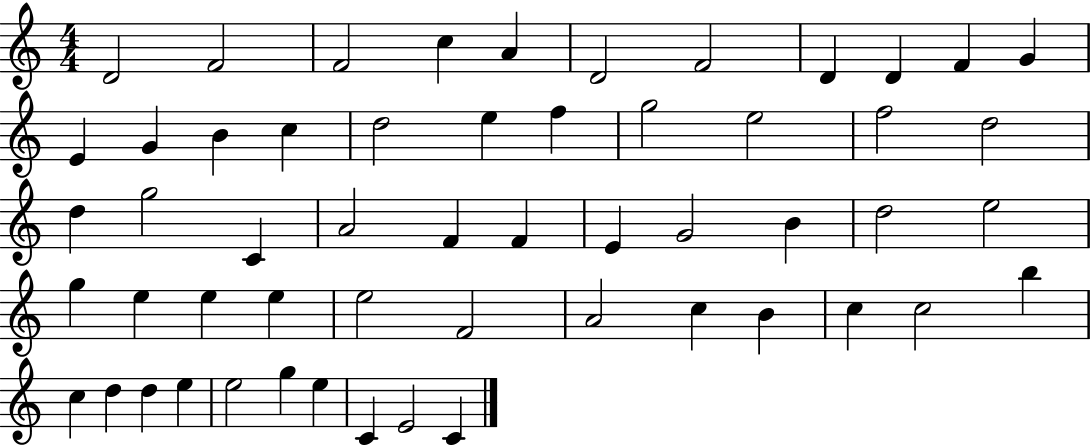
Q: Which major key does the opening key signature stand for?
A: C major